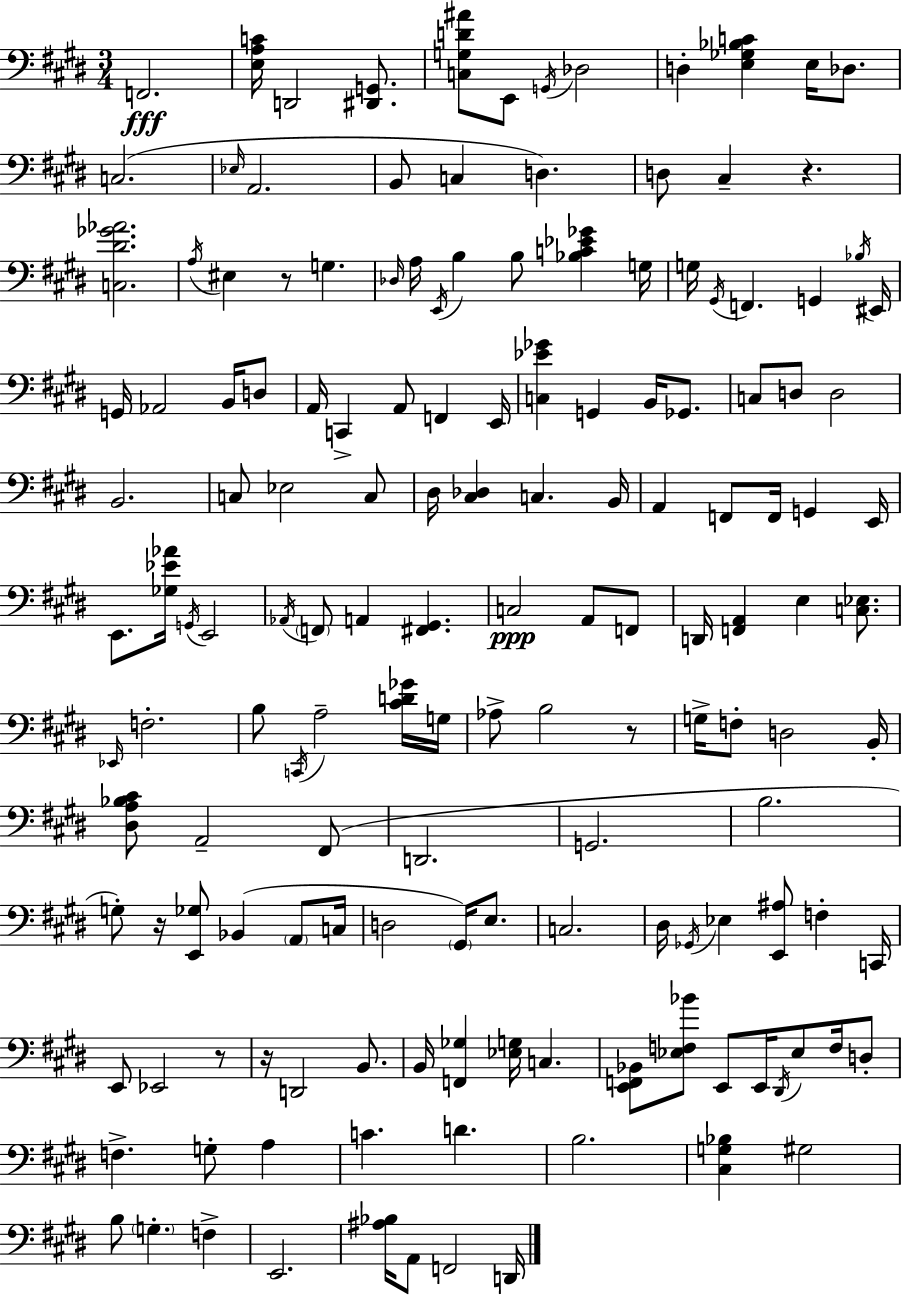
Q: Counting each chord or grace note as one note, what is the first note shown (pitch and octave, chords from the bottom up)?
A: F2